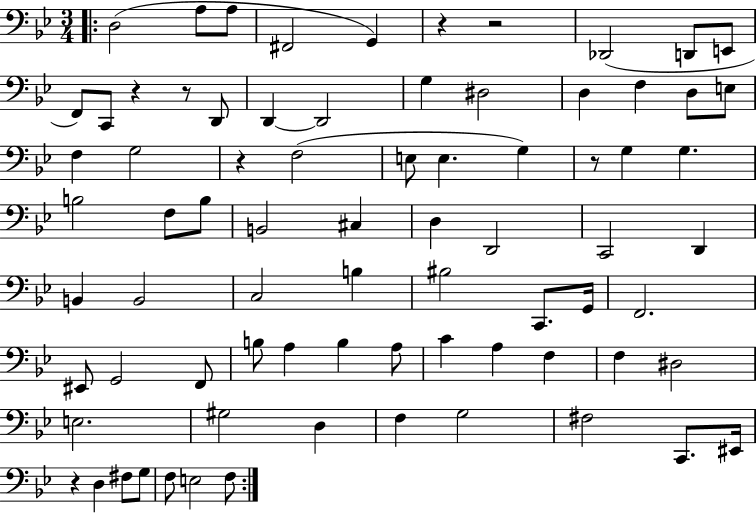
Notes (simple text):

D3/h A3/e A3/e F#2/h G2/q R/q R/h Db2/h D2/e E2/e F2/e C2/e R/q R/e D2/e D2/q D2/h G3/q D#3/h D3/q F3/q D3/e E3/e F3/q G3/h R/q F3/h E3/e E3/q. G3/q R/e G3/q G3/q. B3/h F3/e B3/e B2/h C#3/q D3/q D2/h C2/h D2/q B2/q B2/h C3/h B3/q B#3/h C2/e. G2/s F2/h. E#2/e G2/h F2/e B3/e A3/q B3/q A3/e C4/q A3/q F3/q F3/q D#3/h E3/h. G#3/h D3/q F3/q G3/h F#3/h C2/e. E#2/s R/q D3/q F#3/e G3/e F3/e E3/h F3/e